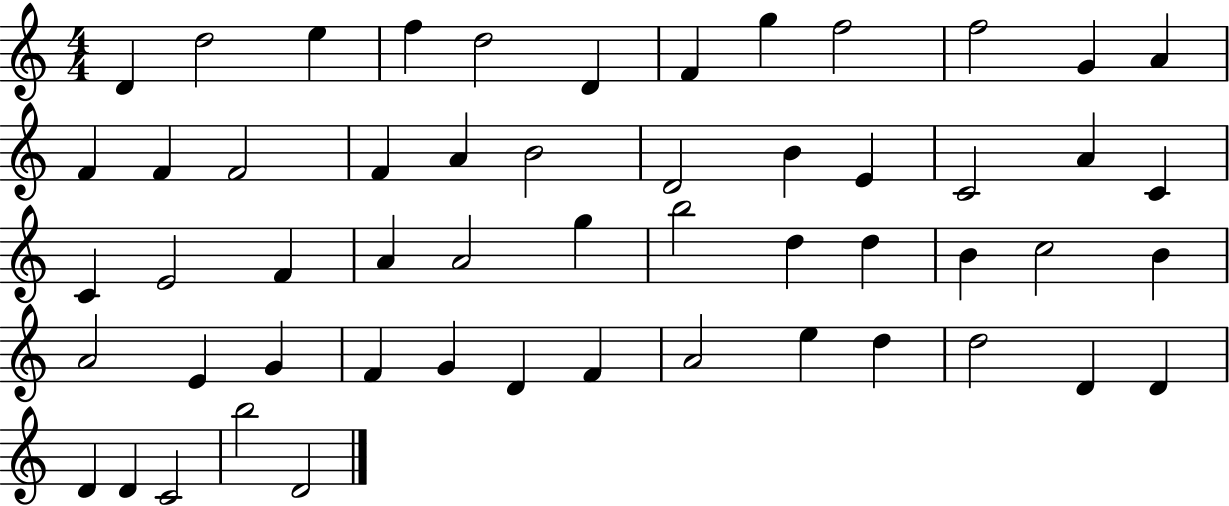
{
  \clef treble
  \numericTimeSignature
  \time 4/4
  \key c \major
  d'4 d''2 e''4 | f''4 d''2 d'4 | f'4 g''4 f''2 | f''2 g'4 a'4 | \break f'4 f'4 f'2 | f'4 a'4 b'2 | d'2 b'4 e'4 | c'2 a'4 c'4 | \break c'4 e'2 f'4 | a'4 a'2 g''4 | b''2 d''4 d''4 | b'4 c''2 b'4 | \break a'2 e'4 g'4 | f'4 g'4 d'4 f'4 | a'2 e''4 d''4 | d''2 d'4 d'4 | \break d'4 d'4 c'2 | b''2 d'2 | \bar "|."
}